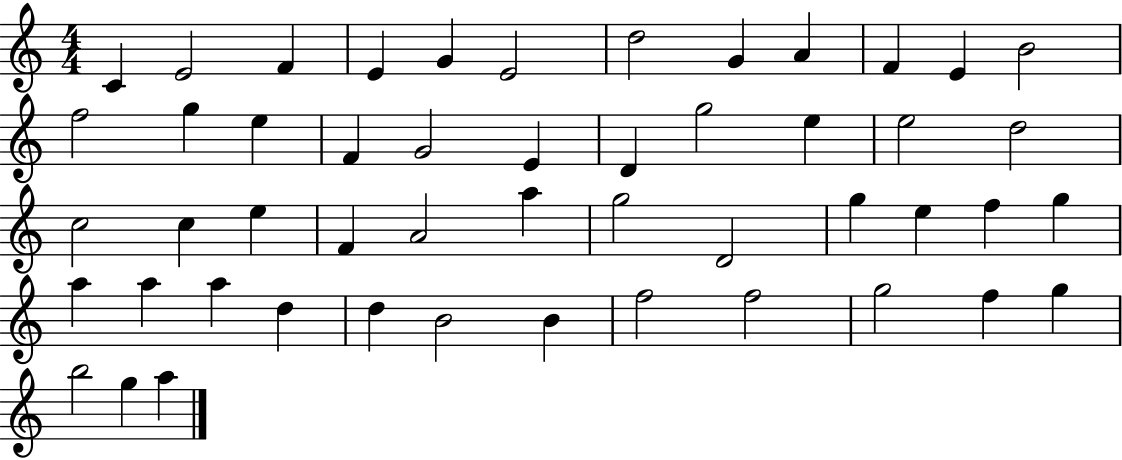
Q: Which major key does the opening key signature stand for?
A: C major